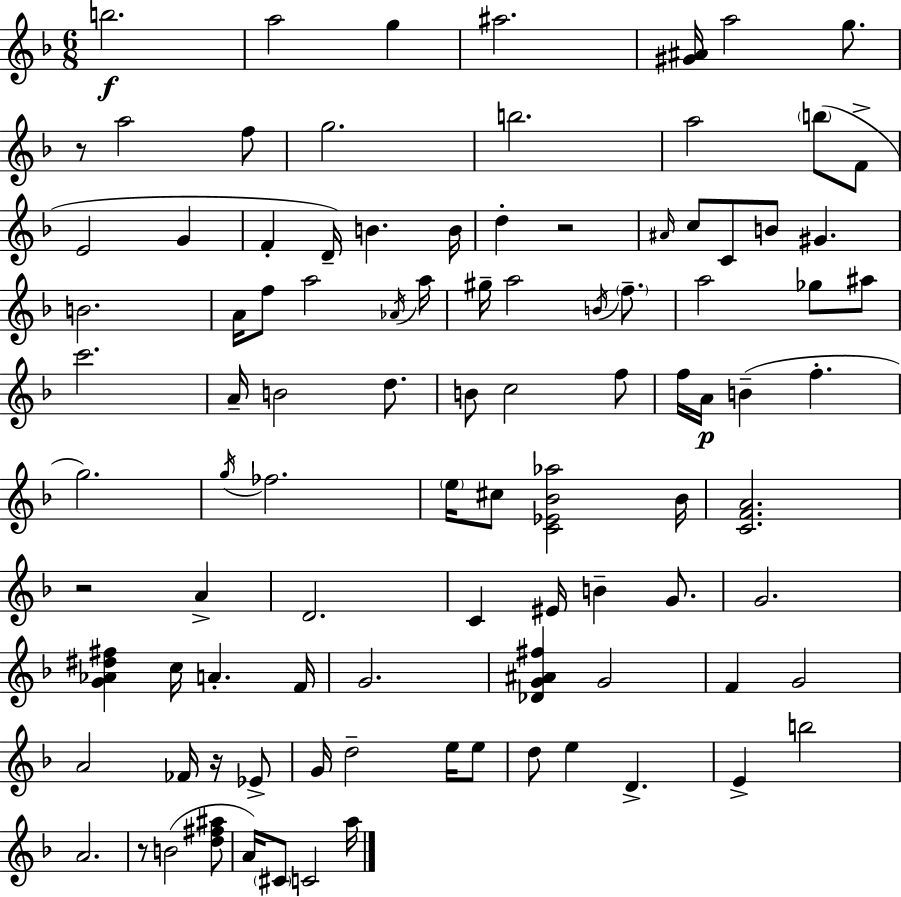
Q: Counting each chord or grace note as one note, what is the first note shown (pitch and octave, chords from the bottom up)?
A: B5